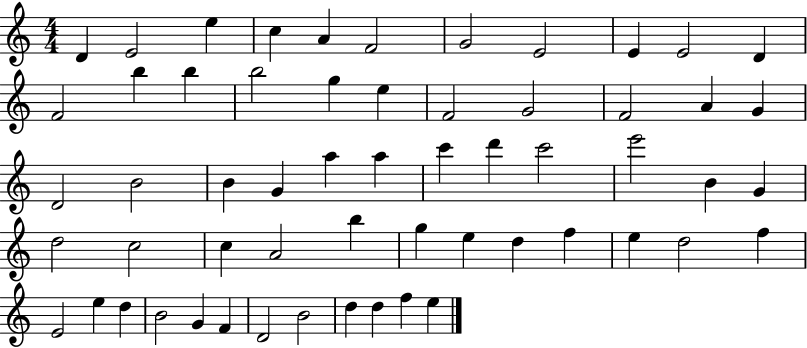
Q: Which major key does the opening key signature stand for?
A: C major